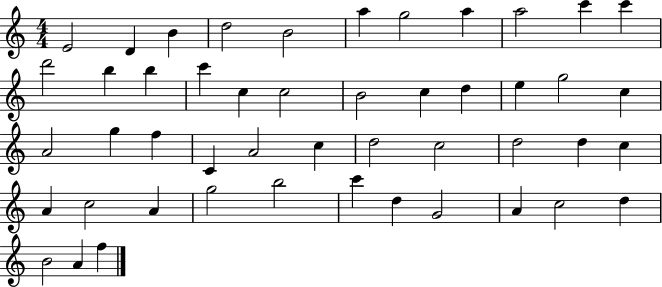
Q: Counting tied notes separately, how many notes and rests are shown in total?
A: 48